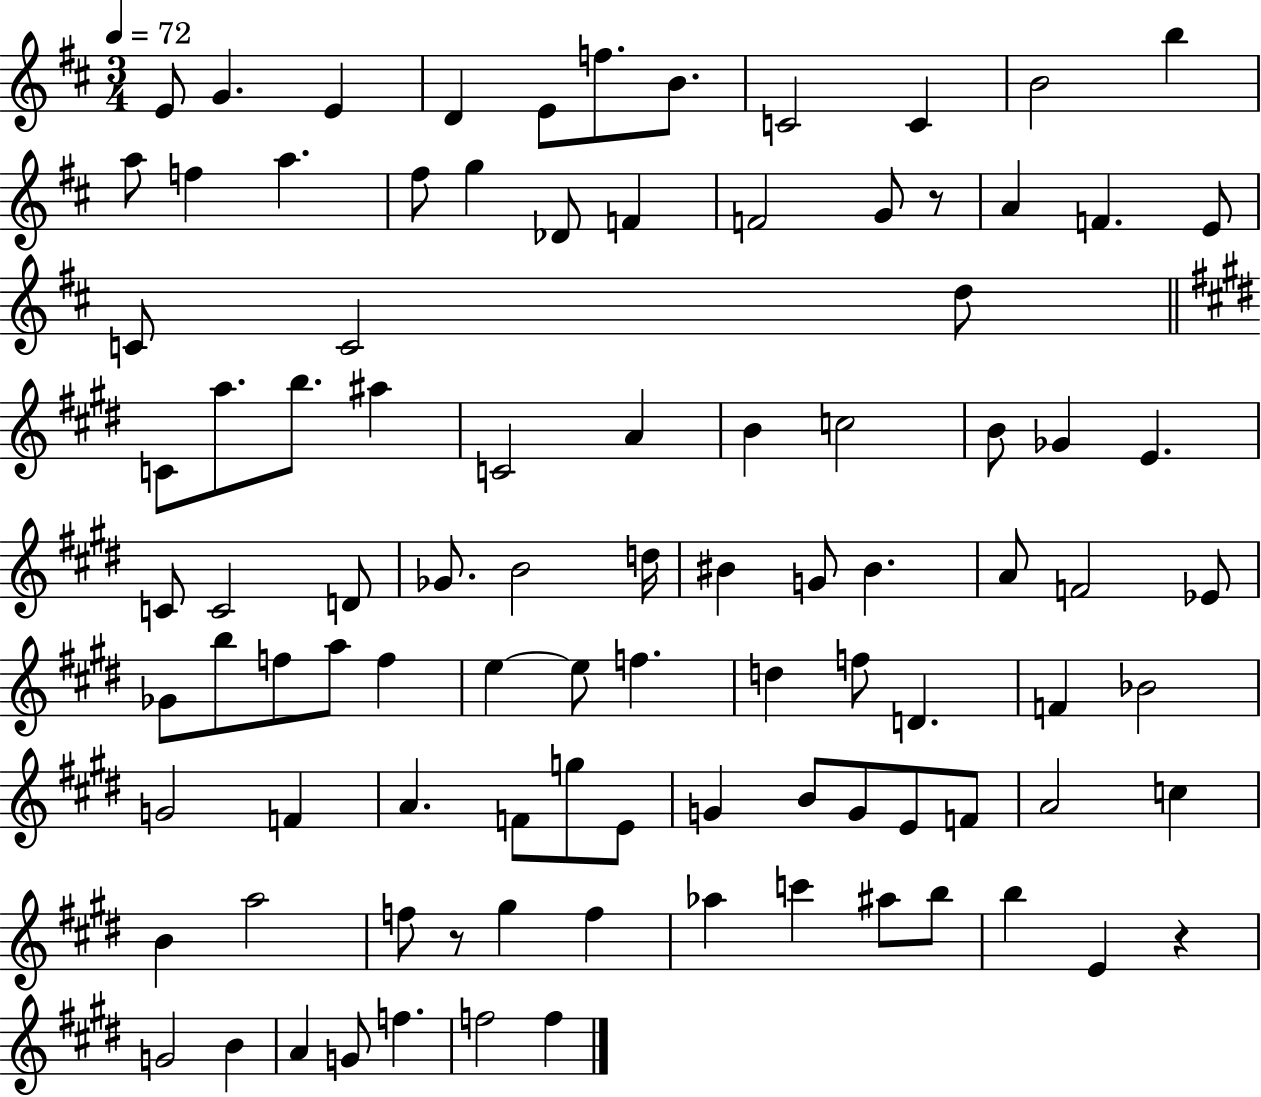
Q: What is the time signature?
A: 3/4